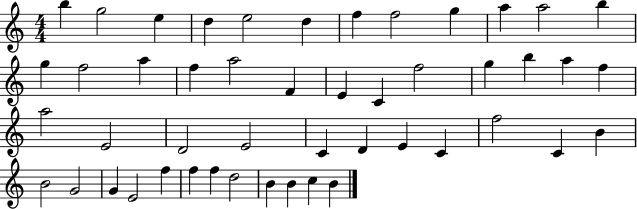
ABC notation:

X:1
T:
M:4/4
L:1/8
K:C
b2 g4 e2 | d2 e4 d2 | f2 f4 g2 | a2 a4 b2 |
g2 f4 a2 | f2 a4 F2 | E2 C2 f4 | g2 b2 a2 f2 |
a4 E4 | D4 E4 | C2 D2 E2 C2 | f4 C2 B2 |
B4 G4 | G2 E4 f2 | f2 f2 d4 | B2 B2 c2 B2 |]